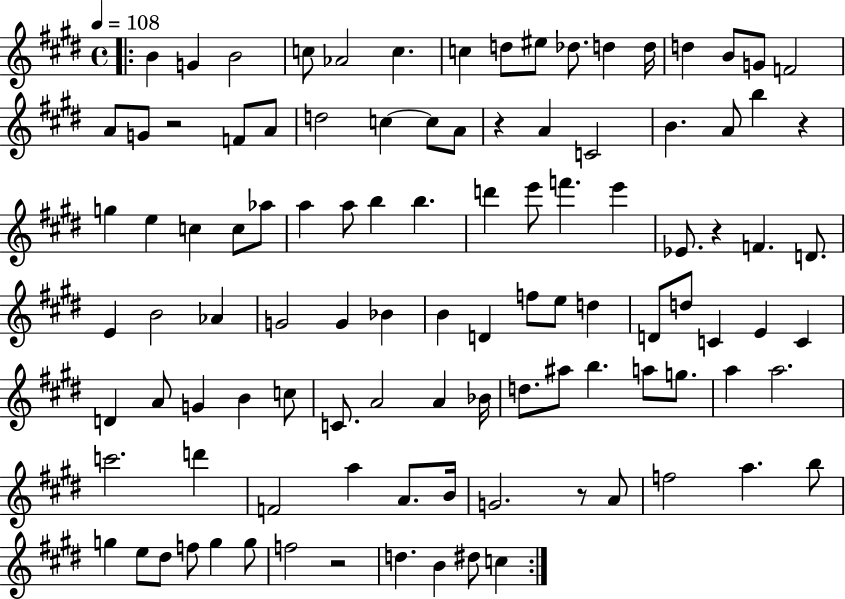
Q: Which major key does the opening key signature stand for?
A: E major